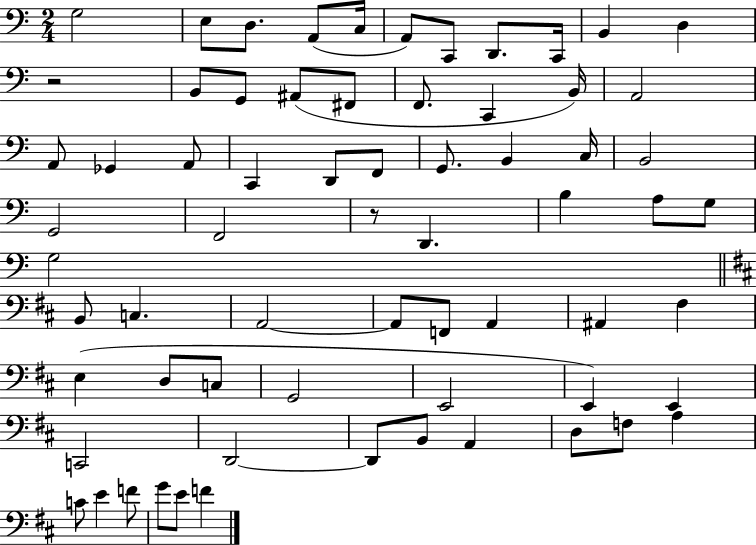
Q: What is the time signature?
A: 2/4